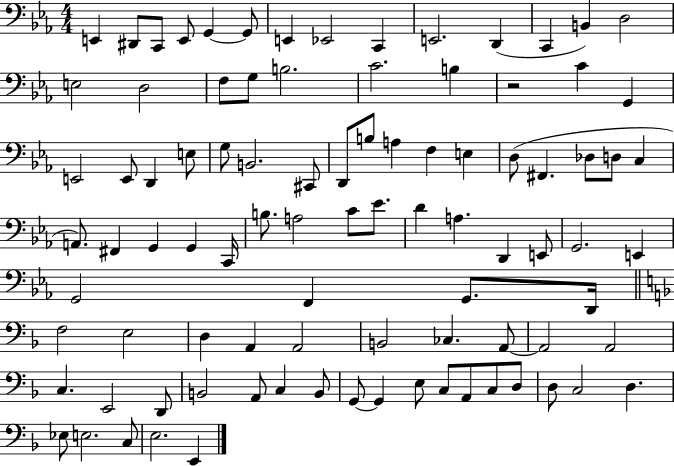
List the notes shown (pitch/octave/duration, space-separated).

E2/q D#2/e C2/e E2/e G2/q G2/e E2/q Eb2/h C2/q E2/h. D2/q C2/q B2/q D3/h E3/h D3/h F3/e G3/e B3/h. C4/h. B3/q R/h C4/q G2/q E2/h E2/e D2/q E3/e G3/e B2/h. C#2/e D2/e B3/e A3/q F3/q E3/q D3/e F#2/q. Db3/e D3/e C3/q A2/e. F#2/q G2/q G2/q C2/s B3/e. A3/h C4/e Eb4/e. D4/q A3/q. D2/q E2/e G2/h. E2/q G2/h F2/q G2/e. D2/s F3/h E3/h D3/q A2/q A2/h B2/h Cb3/q. A2/e A2/h A2/h C3/q. E2/h D2/e B2/h A2/e C3/q B2/e G2/e G2/q E3/e C3/e A2/e C3/e D3/e D3/e C3/h D3/q. Eb3/e E3/h. C3/e E3/h. E2/q